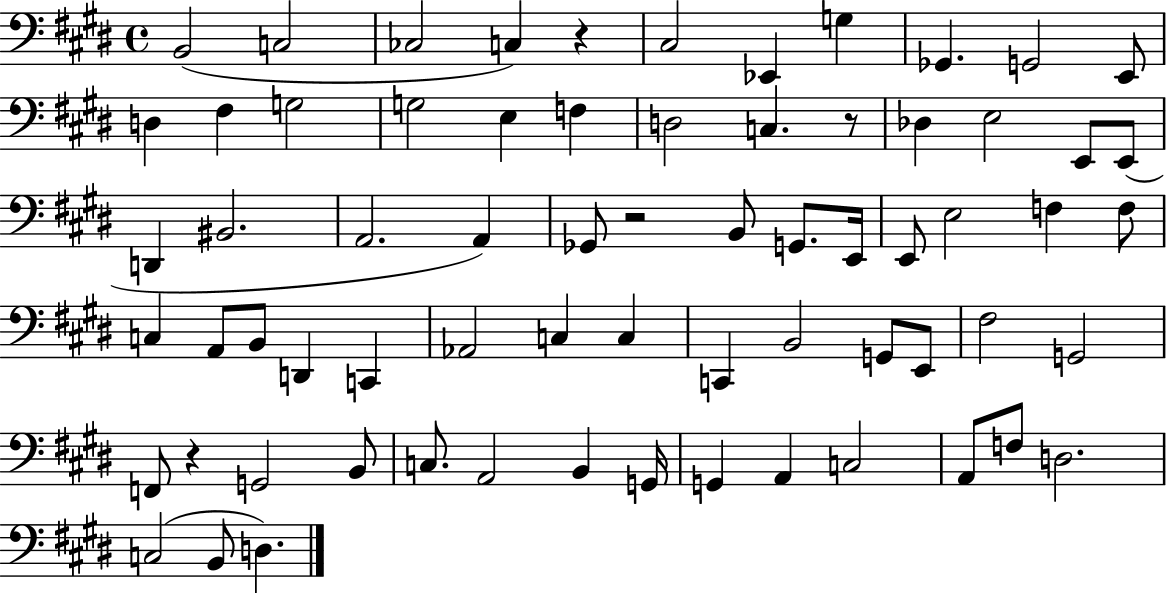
B2/h C3/h Cb3/h C3/q R/q C#3/h Eb2/q G3/q Gb2/q. G2/h E2/e D3/q F#3/q G3/h G3/h E3/q F3/q D3/h C3/q. R/e Db3/q E3/h E2/e E2/e D2/q B#2/h. A2/h. A2/q Gb2/e R/h B2/e G2/e. E2/s E2/e E3/h F3/q F3/e C3/q A2/e B2/e D2/q C2/q Ab2/h C3/q C3/q C2/q B2/h G2/e E2/e F#3/h G2/h F2/e R/q G2/h B2/e C3/e. A2/h B2/q G2/s G2/q A2/q C3/h A2/e F3/e D3/h. C3/h B2/e D3/q.